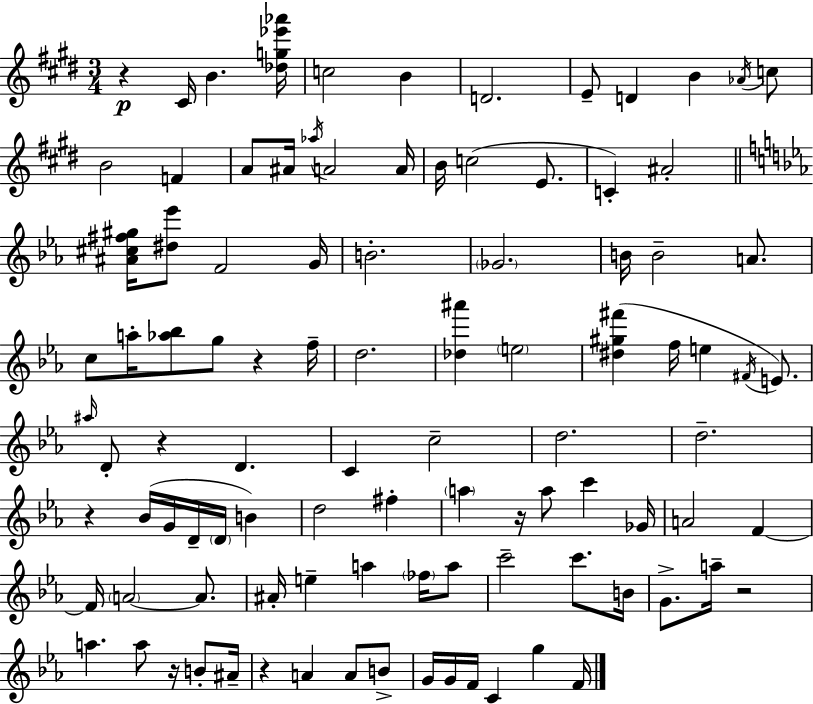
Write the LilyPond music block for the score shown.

{
  \clef treble
  \numericTimeSignature
  \time 3/4
  \key e \major
  r4\p cis'16 b'4. <des'' g'' ees''' aes'''>16 | c''2 b'4 | d'2. | e'8-- d'4 b'4 \acciaccatura { aes'16 } c''8 | \break b'2 f'4 | a'8 ais'16 \acciaccatura { aes''16 } a'2 a'16 | b'16 c''2( e'8. | c'4-.) ais'2-. | \break \bar "||" \break \key c \minor <ais' cis'' fis'' gis''>16 <dis'' ees'''>8 f'2 g'16 | b'2.-. | \parenthesize ges'2. | b'16 b'2-- a'8. | \break c''8 a''16-. <aes'' bes''>8 g''8 r4 f''16-- | d''2. | <des'' ais'''>4 \parenthesize e''2 | <dis'' gis'' fis'''>4( f''16 e''4 \acciaccatura { fis'16 } e'8.) | \break \grace { ais''16 } d'8-. r4 d'4. | c'4 c''2-- | d''2. | d''2.-- | \break r4 bes'16( g'16 d'16-- \parenthesize d'16 b'4) | d''2 fis''4-. | \parenthesize a''4 r16 a''8 c'''4 ges'16 | a'2 f'4~ | \break f'16 \parenthesize a'2~ a'8. | ais'16-. e''4-- a''4 \parenthesize fes''16 a''8 | c'''2-- c'''8. b'16 | g'8.-> a''16-- r2 | \break a''4. a''8 r16 b'8-. ais'16-- | r4 a'4 a'8 b'8-> | g'16 g'16 f'16 c'4 g''4 f'16 | \bar "|."
}